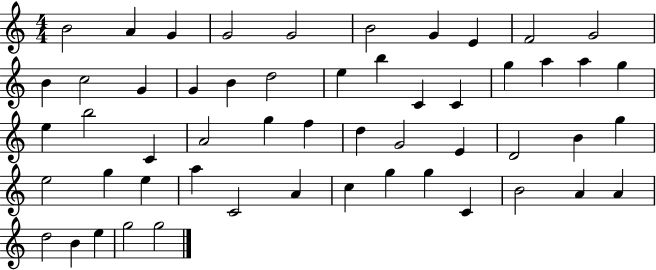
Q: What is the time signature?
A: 4/4